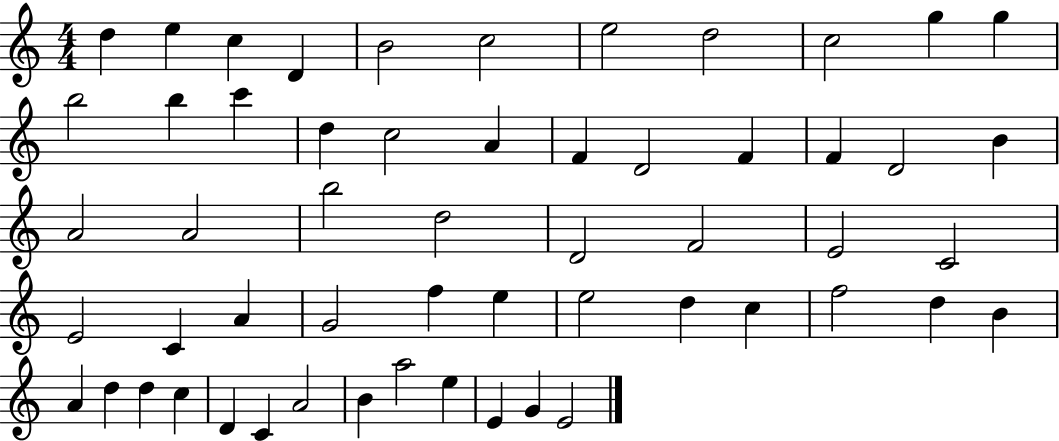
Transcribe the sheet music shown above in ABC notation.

X:1
T:
M:4/4
L:1/8
K:C
d2 e2 c2 D2 | B4 c4 | e4 d4 | c4 g2 g2 |
b4 b2 c'2 | d2 c4 A2 | F2 D4 F2 | F2 D4 B2 |
A4 A4 | b4 d4 | D4 F4 | E4 C4 |
E4 C2 A2 | G4 f2 e2 | e4 d2 c2 | f4 d2 B2 |
A2 d2 d2 c2 | D2 C2 A4 | B2 a4 e2 | E2 G2 E4 |]